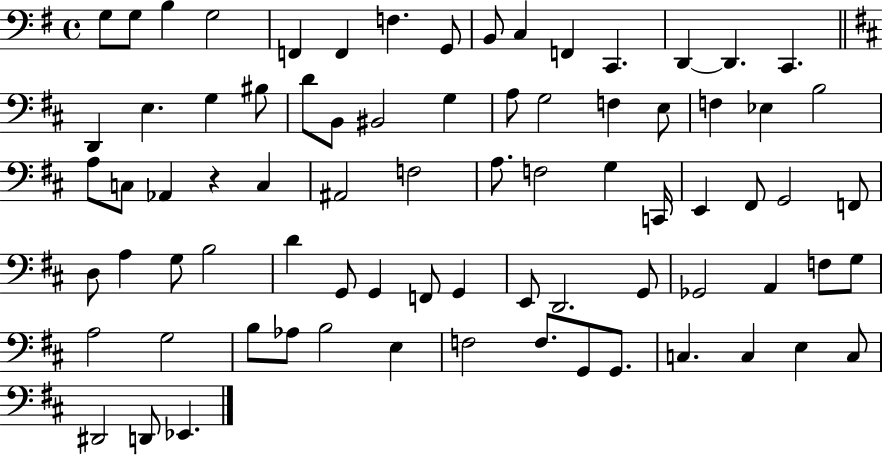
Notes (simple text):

G3/e G3/e B3/q G3/h F2/q F2/q F3/q. G2/e B2/e C3/q F2/q C2/q. D2/q D2/q. C2/q. D2/q E3/q. G3/q B#3/e D4/e B2/e B#2/h G3/q A3/e G3/h F3/q E3/e F3/q Eb3/q B3/h A3/e C3/e Ab2/q R/q C3/q A#2/h F3/h A3/e. F3/h G3/q C2/s E2/q F#2/e G2/h F2/e D3/e A3/q G3/e B3/h D4/q G2/e G2/q F2/e G2/q E2/e D2/h. G2/e Gb2/h A2/q F3/e G3/e A3/h G3/h B3/e Ab3/e B3/h E3/q F3/h F3/e. G2/e G2/e. C3/q. C3/q E3/q C3/e D#2/h D2/e Eb2/q.